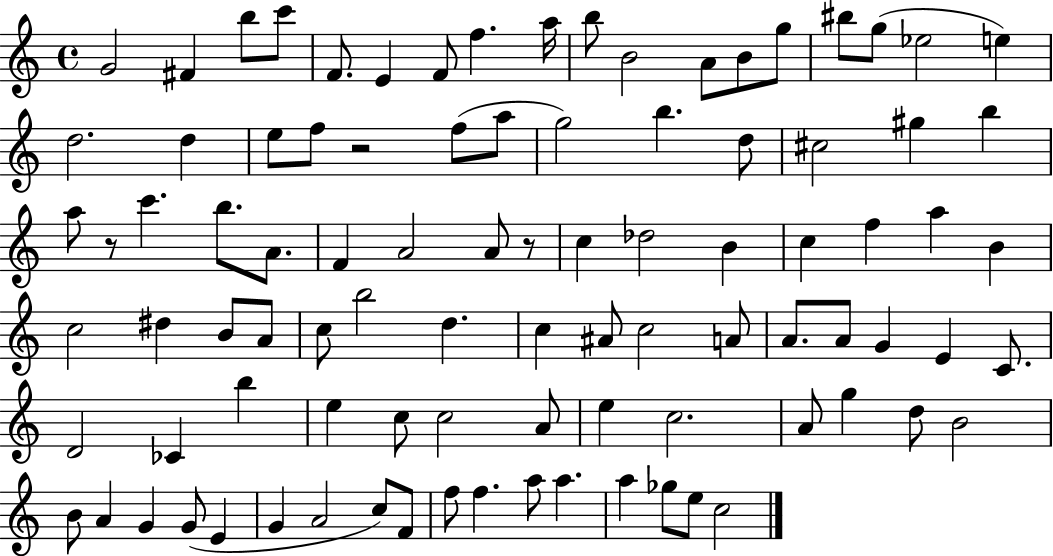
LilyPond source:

{
  \clef treble
  \time 4/4
  \defaultTimeSignature
  \key c \major
  g'2 fis'4 b''8 c'''8 | f'8. e'4 f'8 f''4. a''16 | b''8 b'2 a'8 b'8 g''8 | bis''8 g''8( ees''2 e''4) | \break d''2. d''4 | e''8 f''8 r2 f''8( a''8 | g''2) b''4. d''8 | cis''2 gis''4 b''4 | \break a''8 r8 c'''4. b''8. a'8. | f'4 a'2 a'8 r8 | c''4 des''2 b'4 | c''4 f''4 a''4 b'4 | \break c''2 dis''4 b'8 a'8 | c''8 b''2 d''4. | c''4 ais'8 c''2 a'8 | a'8. a'8 g'4 e'4 c'8. | \break d'2 ces'4 b''4 | e''4 c''8 c''2 a'8 | e''4 c''2. | a'8 g''4 d''8 b'2 | \break b'8 a'4 g'4 g'8( e'4 | g'4 a'2 c''8) f'8 | f''8 f''4. a''8 a''4. | a''4 ges''8 e''8 c''2 | \break \bar "|."
}